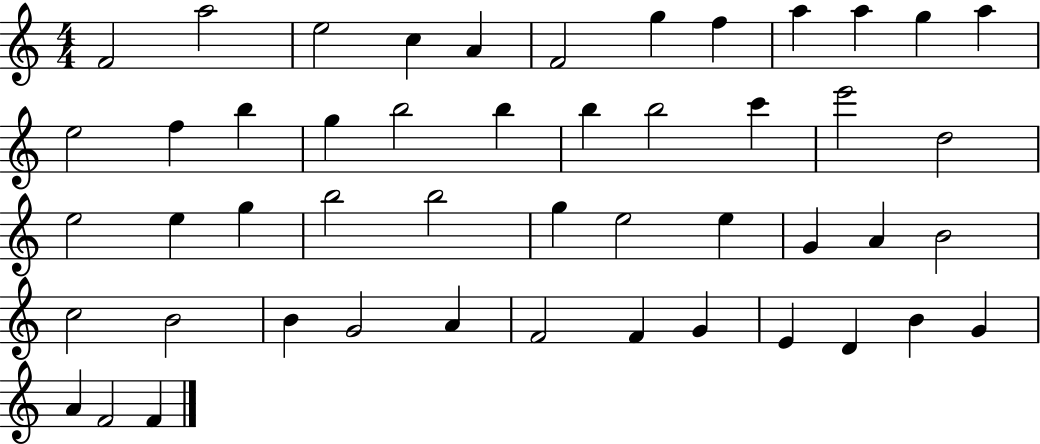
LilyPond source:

{
  \clef treble
  \numericTimeSignature
  \time 4/4
  \key c \major
  f'2 a''2 | e''2 c''4 a'4 | f'2 g''4 f''4 | a''4 a''4 g''4 a''4 | \break e''2 f''4 b''4 | g''4 b''2 b''4 | b''4 b''2 c'''4 | e'''2 d''2 | \break e''2 e''4 g''4 | b''2 b''2 | g''4 e''2 e''4 | g'4 a'4 b'2 | \break c''2 b'2 | b'4 g'2 a'4 | f'2 f'4 g'4 | e'4 d'4 b'4 g'4 | \break a'4 f'2 f'4 | \bar "|."
}